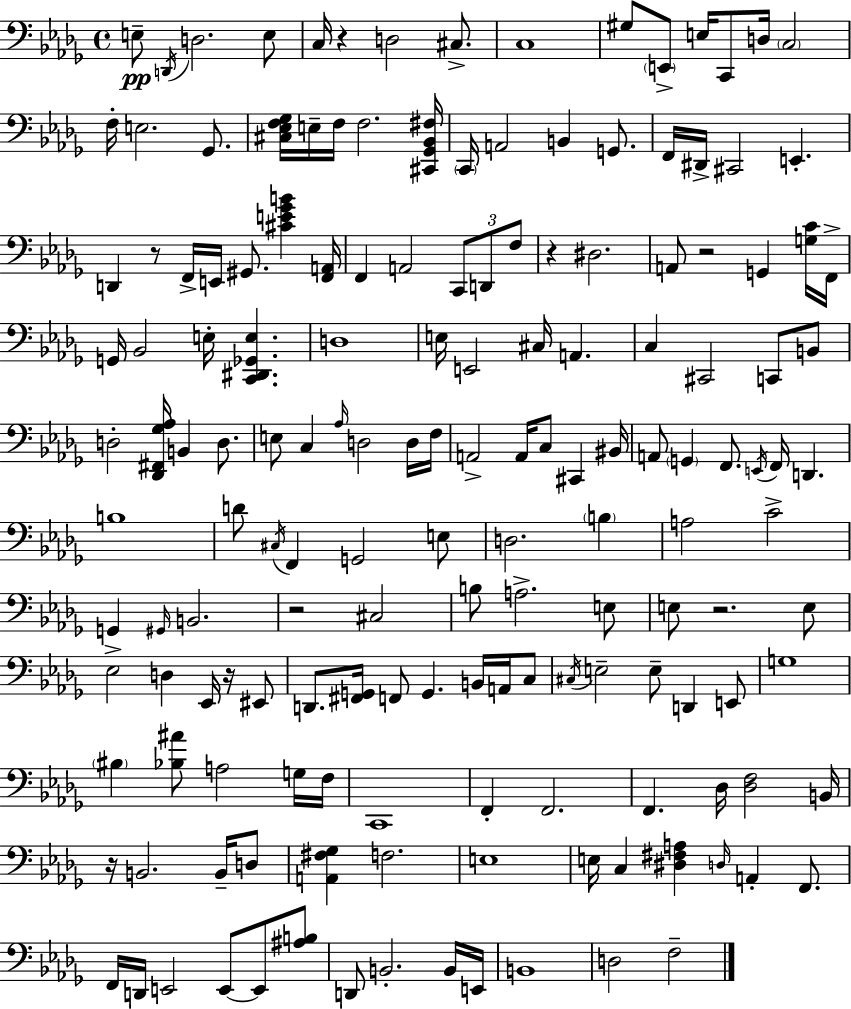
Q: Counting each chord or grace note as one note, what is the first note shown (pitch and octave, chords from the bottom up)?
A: E3